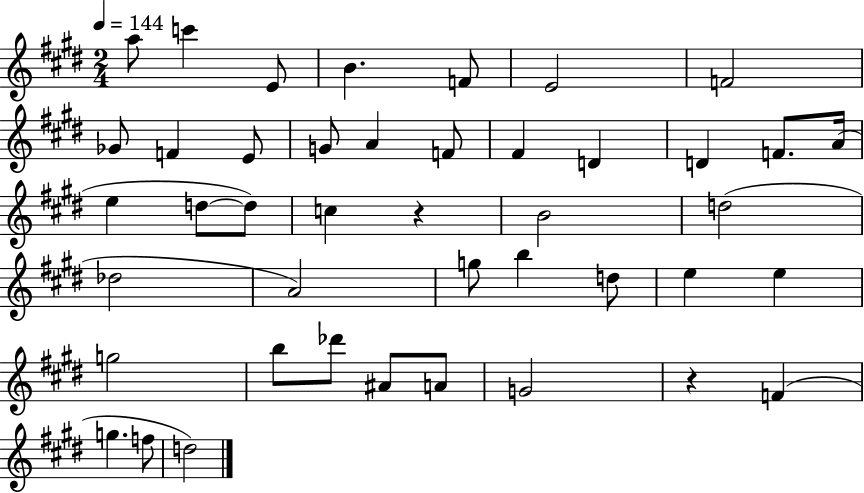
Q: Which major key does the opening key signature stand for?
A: E major